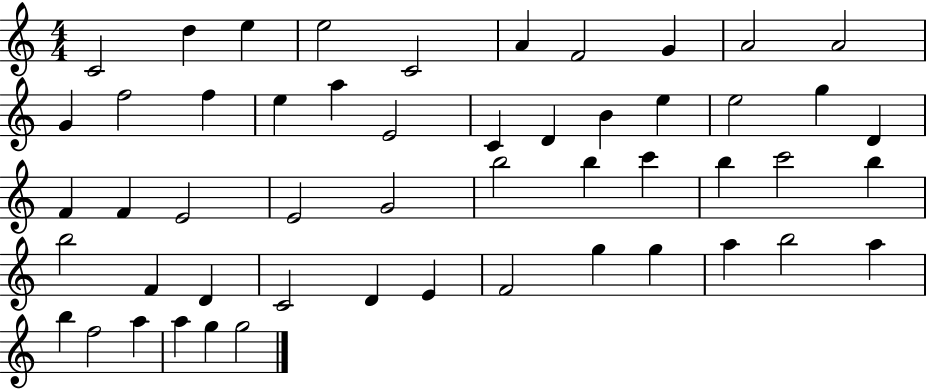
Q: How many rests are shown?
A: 0